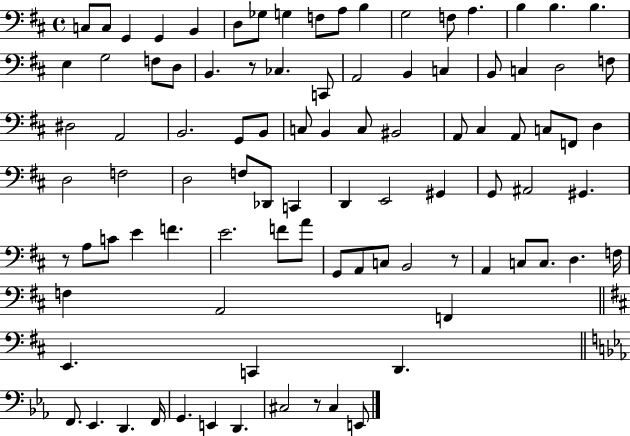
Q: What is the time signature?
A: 4/4